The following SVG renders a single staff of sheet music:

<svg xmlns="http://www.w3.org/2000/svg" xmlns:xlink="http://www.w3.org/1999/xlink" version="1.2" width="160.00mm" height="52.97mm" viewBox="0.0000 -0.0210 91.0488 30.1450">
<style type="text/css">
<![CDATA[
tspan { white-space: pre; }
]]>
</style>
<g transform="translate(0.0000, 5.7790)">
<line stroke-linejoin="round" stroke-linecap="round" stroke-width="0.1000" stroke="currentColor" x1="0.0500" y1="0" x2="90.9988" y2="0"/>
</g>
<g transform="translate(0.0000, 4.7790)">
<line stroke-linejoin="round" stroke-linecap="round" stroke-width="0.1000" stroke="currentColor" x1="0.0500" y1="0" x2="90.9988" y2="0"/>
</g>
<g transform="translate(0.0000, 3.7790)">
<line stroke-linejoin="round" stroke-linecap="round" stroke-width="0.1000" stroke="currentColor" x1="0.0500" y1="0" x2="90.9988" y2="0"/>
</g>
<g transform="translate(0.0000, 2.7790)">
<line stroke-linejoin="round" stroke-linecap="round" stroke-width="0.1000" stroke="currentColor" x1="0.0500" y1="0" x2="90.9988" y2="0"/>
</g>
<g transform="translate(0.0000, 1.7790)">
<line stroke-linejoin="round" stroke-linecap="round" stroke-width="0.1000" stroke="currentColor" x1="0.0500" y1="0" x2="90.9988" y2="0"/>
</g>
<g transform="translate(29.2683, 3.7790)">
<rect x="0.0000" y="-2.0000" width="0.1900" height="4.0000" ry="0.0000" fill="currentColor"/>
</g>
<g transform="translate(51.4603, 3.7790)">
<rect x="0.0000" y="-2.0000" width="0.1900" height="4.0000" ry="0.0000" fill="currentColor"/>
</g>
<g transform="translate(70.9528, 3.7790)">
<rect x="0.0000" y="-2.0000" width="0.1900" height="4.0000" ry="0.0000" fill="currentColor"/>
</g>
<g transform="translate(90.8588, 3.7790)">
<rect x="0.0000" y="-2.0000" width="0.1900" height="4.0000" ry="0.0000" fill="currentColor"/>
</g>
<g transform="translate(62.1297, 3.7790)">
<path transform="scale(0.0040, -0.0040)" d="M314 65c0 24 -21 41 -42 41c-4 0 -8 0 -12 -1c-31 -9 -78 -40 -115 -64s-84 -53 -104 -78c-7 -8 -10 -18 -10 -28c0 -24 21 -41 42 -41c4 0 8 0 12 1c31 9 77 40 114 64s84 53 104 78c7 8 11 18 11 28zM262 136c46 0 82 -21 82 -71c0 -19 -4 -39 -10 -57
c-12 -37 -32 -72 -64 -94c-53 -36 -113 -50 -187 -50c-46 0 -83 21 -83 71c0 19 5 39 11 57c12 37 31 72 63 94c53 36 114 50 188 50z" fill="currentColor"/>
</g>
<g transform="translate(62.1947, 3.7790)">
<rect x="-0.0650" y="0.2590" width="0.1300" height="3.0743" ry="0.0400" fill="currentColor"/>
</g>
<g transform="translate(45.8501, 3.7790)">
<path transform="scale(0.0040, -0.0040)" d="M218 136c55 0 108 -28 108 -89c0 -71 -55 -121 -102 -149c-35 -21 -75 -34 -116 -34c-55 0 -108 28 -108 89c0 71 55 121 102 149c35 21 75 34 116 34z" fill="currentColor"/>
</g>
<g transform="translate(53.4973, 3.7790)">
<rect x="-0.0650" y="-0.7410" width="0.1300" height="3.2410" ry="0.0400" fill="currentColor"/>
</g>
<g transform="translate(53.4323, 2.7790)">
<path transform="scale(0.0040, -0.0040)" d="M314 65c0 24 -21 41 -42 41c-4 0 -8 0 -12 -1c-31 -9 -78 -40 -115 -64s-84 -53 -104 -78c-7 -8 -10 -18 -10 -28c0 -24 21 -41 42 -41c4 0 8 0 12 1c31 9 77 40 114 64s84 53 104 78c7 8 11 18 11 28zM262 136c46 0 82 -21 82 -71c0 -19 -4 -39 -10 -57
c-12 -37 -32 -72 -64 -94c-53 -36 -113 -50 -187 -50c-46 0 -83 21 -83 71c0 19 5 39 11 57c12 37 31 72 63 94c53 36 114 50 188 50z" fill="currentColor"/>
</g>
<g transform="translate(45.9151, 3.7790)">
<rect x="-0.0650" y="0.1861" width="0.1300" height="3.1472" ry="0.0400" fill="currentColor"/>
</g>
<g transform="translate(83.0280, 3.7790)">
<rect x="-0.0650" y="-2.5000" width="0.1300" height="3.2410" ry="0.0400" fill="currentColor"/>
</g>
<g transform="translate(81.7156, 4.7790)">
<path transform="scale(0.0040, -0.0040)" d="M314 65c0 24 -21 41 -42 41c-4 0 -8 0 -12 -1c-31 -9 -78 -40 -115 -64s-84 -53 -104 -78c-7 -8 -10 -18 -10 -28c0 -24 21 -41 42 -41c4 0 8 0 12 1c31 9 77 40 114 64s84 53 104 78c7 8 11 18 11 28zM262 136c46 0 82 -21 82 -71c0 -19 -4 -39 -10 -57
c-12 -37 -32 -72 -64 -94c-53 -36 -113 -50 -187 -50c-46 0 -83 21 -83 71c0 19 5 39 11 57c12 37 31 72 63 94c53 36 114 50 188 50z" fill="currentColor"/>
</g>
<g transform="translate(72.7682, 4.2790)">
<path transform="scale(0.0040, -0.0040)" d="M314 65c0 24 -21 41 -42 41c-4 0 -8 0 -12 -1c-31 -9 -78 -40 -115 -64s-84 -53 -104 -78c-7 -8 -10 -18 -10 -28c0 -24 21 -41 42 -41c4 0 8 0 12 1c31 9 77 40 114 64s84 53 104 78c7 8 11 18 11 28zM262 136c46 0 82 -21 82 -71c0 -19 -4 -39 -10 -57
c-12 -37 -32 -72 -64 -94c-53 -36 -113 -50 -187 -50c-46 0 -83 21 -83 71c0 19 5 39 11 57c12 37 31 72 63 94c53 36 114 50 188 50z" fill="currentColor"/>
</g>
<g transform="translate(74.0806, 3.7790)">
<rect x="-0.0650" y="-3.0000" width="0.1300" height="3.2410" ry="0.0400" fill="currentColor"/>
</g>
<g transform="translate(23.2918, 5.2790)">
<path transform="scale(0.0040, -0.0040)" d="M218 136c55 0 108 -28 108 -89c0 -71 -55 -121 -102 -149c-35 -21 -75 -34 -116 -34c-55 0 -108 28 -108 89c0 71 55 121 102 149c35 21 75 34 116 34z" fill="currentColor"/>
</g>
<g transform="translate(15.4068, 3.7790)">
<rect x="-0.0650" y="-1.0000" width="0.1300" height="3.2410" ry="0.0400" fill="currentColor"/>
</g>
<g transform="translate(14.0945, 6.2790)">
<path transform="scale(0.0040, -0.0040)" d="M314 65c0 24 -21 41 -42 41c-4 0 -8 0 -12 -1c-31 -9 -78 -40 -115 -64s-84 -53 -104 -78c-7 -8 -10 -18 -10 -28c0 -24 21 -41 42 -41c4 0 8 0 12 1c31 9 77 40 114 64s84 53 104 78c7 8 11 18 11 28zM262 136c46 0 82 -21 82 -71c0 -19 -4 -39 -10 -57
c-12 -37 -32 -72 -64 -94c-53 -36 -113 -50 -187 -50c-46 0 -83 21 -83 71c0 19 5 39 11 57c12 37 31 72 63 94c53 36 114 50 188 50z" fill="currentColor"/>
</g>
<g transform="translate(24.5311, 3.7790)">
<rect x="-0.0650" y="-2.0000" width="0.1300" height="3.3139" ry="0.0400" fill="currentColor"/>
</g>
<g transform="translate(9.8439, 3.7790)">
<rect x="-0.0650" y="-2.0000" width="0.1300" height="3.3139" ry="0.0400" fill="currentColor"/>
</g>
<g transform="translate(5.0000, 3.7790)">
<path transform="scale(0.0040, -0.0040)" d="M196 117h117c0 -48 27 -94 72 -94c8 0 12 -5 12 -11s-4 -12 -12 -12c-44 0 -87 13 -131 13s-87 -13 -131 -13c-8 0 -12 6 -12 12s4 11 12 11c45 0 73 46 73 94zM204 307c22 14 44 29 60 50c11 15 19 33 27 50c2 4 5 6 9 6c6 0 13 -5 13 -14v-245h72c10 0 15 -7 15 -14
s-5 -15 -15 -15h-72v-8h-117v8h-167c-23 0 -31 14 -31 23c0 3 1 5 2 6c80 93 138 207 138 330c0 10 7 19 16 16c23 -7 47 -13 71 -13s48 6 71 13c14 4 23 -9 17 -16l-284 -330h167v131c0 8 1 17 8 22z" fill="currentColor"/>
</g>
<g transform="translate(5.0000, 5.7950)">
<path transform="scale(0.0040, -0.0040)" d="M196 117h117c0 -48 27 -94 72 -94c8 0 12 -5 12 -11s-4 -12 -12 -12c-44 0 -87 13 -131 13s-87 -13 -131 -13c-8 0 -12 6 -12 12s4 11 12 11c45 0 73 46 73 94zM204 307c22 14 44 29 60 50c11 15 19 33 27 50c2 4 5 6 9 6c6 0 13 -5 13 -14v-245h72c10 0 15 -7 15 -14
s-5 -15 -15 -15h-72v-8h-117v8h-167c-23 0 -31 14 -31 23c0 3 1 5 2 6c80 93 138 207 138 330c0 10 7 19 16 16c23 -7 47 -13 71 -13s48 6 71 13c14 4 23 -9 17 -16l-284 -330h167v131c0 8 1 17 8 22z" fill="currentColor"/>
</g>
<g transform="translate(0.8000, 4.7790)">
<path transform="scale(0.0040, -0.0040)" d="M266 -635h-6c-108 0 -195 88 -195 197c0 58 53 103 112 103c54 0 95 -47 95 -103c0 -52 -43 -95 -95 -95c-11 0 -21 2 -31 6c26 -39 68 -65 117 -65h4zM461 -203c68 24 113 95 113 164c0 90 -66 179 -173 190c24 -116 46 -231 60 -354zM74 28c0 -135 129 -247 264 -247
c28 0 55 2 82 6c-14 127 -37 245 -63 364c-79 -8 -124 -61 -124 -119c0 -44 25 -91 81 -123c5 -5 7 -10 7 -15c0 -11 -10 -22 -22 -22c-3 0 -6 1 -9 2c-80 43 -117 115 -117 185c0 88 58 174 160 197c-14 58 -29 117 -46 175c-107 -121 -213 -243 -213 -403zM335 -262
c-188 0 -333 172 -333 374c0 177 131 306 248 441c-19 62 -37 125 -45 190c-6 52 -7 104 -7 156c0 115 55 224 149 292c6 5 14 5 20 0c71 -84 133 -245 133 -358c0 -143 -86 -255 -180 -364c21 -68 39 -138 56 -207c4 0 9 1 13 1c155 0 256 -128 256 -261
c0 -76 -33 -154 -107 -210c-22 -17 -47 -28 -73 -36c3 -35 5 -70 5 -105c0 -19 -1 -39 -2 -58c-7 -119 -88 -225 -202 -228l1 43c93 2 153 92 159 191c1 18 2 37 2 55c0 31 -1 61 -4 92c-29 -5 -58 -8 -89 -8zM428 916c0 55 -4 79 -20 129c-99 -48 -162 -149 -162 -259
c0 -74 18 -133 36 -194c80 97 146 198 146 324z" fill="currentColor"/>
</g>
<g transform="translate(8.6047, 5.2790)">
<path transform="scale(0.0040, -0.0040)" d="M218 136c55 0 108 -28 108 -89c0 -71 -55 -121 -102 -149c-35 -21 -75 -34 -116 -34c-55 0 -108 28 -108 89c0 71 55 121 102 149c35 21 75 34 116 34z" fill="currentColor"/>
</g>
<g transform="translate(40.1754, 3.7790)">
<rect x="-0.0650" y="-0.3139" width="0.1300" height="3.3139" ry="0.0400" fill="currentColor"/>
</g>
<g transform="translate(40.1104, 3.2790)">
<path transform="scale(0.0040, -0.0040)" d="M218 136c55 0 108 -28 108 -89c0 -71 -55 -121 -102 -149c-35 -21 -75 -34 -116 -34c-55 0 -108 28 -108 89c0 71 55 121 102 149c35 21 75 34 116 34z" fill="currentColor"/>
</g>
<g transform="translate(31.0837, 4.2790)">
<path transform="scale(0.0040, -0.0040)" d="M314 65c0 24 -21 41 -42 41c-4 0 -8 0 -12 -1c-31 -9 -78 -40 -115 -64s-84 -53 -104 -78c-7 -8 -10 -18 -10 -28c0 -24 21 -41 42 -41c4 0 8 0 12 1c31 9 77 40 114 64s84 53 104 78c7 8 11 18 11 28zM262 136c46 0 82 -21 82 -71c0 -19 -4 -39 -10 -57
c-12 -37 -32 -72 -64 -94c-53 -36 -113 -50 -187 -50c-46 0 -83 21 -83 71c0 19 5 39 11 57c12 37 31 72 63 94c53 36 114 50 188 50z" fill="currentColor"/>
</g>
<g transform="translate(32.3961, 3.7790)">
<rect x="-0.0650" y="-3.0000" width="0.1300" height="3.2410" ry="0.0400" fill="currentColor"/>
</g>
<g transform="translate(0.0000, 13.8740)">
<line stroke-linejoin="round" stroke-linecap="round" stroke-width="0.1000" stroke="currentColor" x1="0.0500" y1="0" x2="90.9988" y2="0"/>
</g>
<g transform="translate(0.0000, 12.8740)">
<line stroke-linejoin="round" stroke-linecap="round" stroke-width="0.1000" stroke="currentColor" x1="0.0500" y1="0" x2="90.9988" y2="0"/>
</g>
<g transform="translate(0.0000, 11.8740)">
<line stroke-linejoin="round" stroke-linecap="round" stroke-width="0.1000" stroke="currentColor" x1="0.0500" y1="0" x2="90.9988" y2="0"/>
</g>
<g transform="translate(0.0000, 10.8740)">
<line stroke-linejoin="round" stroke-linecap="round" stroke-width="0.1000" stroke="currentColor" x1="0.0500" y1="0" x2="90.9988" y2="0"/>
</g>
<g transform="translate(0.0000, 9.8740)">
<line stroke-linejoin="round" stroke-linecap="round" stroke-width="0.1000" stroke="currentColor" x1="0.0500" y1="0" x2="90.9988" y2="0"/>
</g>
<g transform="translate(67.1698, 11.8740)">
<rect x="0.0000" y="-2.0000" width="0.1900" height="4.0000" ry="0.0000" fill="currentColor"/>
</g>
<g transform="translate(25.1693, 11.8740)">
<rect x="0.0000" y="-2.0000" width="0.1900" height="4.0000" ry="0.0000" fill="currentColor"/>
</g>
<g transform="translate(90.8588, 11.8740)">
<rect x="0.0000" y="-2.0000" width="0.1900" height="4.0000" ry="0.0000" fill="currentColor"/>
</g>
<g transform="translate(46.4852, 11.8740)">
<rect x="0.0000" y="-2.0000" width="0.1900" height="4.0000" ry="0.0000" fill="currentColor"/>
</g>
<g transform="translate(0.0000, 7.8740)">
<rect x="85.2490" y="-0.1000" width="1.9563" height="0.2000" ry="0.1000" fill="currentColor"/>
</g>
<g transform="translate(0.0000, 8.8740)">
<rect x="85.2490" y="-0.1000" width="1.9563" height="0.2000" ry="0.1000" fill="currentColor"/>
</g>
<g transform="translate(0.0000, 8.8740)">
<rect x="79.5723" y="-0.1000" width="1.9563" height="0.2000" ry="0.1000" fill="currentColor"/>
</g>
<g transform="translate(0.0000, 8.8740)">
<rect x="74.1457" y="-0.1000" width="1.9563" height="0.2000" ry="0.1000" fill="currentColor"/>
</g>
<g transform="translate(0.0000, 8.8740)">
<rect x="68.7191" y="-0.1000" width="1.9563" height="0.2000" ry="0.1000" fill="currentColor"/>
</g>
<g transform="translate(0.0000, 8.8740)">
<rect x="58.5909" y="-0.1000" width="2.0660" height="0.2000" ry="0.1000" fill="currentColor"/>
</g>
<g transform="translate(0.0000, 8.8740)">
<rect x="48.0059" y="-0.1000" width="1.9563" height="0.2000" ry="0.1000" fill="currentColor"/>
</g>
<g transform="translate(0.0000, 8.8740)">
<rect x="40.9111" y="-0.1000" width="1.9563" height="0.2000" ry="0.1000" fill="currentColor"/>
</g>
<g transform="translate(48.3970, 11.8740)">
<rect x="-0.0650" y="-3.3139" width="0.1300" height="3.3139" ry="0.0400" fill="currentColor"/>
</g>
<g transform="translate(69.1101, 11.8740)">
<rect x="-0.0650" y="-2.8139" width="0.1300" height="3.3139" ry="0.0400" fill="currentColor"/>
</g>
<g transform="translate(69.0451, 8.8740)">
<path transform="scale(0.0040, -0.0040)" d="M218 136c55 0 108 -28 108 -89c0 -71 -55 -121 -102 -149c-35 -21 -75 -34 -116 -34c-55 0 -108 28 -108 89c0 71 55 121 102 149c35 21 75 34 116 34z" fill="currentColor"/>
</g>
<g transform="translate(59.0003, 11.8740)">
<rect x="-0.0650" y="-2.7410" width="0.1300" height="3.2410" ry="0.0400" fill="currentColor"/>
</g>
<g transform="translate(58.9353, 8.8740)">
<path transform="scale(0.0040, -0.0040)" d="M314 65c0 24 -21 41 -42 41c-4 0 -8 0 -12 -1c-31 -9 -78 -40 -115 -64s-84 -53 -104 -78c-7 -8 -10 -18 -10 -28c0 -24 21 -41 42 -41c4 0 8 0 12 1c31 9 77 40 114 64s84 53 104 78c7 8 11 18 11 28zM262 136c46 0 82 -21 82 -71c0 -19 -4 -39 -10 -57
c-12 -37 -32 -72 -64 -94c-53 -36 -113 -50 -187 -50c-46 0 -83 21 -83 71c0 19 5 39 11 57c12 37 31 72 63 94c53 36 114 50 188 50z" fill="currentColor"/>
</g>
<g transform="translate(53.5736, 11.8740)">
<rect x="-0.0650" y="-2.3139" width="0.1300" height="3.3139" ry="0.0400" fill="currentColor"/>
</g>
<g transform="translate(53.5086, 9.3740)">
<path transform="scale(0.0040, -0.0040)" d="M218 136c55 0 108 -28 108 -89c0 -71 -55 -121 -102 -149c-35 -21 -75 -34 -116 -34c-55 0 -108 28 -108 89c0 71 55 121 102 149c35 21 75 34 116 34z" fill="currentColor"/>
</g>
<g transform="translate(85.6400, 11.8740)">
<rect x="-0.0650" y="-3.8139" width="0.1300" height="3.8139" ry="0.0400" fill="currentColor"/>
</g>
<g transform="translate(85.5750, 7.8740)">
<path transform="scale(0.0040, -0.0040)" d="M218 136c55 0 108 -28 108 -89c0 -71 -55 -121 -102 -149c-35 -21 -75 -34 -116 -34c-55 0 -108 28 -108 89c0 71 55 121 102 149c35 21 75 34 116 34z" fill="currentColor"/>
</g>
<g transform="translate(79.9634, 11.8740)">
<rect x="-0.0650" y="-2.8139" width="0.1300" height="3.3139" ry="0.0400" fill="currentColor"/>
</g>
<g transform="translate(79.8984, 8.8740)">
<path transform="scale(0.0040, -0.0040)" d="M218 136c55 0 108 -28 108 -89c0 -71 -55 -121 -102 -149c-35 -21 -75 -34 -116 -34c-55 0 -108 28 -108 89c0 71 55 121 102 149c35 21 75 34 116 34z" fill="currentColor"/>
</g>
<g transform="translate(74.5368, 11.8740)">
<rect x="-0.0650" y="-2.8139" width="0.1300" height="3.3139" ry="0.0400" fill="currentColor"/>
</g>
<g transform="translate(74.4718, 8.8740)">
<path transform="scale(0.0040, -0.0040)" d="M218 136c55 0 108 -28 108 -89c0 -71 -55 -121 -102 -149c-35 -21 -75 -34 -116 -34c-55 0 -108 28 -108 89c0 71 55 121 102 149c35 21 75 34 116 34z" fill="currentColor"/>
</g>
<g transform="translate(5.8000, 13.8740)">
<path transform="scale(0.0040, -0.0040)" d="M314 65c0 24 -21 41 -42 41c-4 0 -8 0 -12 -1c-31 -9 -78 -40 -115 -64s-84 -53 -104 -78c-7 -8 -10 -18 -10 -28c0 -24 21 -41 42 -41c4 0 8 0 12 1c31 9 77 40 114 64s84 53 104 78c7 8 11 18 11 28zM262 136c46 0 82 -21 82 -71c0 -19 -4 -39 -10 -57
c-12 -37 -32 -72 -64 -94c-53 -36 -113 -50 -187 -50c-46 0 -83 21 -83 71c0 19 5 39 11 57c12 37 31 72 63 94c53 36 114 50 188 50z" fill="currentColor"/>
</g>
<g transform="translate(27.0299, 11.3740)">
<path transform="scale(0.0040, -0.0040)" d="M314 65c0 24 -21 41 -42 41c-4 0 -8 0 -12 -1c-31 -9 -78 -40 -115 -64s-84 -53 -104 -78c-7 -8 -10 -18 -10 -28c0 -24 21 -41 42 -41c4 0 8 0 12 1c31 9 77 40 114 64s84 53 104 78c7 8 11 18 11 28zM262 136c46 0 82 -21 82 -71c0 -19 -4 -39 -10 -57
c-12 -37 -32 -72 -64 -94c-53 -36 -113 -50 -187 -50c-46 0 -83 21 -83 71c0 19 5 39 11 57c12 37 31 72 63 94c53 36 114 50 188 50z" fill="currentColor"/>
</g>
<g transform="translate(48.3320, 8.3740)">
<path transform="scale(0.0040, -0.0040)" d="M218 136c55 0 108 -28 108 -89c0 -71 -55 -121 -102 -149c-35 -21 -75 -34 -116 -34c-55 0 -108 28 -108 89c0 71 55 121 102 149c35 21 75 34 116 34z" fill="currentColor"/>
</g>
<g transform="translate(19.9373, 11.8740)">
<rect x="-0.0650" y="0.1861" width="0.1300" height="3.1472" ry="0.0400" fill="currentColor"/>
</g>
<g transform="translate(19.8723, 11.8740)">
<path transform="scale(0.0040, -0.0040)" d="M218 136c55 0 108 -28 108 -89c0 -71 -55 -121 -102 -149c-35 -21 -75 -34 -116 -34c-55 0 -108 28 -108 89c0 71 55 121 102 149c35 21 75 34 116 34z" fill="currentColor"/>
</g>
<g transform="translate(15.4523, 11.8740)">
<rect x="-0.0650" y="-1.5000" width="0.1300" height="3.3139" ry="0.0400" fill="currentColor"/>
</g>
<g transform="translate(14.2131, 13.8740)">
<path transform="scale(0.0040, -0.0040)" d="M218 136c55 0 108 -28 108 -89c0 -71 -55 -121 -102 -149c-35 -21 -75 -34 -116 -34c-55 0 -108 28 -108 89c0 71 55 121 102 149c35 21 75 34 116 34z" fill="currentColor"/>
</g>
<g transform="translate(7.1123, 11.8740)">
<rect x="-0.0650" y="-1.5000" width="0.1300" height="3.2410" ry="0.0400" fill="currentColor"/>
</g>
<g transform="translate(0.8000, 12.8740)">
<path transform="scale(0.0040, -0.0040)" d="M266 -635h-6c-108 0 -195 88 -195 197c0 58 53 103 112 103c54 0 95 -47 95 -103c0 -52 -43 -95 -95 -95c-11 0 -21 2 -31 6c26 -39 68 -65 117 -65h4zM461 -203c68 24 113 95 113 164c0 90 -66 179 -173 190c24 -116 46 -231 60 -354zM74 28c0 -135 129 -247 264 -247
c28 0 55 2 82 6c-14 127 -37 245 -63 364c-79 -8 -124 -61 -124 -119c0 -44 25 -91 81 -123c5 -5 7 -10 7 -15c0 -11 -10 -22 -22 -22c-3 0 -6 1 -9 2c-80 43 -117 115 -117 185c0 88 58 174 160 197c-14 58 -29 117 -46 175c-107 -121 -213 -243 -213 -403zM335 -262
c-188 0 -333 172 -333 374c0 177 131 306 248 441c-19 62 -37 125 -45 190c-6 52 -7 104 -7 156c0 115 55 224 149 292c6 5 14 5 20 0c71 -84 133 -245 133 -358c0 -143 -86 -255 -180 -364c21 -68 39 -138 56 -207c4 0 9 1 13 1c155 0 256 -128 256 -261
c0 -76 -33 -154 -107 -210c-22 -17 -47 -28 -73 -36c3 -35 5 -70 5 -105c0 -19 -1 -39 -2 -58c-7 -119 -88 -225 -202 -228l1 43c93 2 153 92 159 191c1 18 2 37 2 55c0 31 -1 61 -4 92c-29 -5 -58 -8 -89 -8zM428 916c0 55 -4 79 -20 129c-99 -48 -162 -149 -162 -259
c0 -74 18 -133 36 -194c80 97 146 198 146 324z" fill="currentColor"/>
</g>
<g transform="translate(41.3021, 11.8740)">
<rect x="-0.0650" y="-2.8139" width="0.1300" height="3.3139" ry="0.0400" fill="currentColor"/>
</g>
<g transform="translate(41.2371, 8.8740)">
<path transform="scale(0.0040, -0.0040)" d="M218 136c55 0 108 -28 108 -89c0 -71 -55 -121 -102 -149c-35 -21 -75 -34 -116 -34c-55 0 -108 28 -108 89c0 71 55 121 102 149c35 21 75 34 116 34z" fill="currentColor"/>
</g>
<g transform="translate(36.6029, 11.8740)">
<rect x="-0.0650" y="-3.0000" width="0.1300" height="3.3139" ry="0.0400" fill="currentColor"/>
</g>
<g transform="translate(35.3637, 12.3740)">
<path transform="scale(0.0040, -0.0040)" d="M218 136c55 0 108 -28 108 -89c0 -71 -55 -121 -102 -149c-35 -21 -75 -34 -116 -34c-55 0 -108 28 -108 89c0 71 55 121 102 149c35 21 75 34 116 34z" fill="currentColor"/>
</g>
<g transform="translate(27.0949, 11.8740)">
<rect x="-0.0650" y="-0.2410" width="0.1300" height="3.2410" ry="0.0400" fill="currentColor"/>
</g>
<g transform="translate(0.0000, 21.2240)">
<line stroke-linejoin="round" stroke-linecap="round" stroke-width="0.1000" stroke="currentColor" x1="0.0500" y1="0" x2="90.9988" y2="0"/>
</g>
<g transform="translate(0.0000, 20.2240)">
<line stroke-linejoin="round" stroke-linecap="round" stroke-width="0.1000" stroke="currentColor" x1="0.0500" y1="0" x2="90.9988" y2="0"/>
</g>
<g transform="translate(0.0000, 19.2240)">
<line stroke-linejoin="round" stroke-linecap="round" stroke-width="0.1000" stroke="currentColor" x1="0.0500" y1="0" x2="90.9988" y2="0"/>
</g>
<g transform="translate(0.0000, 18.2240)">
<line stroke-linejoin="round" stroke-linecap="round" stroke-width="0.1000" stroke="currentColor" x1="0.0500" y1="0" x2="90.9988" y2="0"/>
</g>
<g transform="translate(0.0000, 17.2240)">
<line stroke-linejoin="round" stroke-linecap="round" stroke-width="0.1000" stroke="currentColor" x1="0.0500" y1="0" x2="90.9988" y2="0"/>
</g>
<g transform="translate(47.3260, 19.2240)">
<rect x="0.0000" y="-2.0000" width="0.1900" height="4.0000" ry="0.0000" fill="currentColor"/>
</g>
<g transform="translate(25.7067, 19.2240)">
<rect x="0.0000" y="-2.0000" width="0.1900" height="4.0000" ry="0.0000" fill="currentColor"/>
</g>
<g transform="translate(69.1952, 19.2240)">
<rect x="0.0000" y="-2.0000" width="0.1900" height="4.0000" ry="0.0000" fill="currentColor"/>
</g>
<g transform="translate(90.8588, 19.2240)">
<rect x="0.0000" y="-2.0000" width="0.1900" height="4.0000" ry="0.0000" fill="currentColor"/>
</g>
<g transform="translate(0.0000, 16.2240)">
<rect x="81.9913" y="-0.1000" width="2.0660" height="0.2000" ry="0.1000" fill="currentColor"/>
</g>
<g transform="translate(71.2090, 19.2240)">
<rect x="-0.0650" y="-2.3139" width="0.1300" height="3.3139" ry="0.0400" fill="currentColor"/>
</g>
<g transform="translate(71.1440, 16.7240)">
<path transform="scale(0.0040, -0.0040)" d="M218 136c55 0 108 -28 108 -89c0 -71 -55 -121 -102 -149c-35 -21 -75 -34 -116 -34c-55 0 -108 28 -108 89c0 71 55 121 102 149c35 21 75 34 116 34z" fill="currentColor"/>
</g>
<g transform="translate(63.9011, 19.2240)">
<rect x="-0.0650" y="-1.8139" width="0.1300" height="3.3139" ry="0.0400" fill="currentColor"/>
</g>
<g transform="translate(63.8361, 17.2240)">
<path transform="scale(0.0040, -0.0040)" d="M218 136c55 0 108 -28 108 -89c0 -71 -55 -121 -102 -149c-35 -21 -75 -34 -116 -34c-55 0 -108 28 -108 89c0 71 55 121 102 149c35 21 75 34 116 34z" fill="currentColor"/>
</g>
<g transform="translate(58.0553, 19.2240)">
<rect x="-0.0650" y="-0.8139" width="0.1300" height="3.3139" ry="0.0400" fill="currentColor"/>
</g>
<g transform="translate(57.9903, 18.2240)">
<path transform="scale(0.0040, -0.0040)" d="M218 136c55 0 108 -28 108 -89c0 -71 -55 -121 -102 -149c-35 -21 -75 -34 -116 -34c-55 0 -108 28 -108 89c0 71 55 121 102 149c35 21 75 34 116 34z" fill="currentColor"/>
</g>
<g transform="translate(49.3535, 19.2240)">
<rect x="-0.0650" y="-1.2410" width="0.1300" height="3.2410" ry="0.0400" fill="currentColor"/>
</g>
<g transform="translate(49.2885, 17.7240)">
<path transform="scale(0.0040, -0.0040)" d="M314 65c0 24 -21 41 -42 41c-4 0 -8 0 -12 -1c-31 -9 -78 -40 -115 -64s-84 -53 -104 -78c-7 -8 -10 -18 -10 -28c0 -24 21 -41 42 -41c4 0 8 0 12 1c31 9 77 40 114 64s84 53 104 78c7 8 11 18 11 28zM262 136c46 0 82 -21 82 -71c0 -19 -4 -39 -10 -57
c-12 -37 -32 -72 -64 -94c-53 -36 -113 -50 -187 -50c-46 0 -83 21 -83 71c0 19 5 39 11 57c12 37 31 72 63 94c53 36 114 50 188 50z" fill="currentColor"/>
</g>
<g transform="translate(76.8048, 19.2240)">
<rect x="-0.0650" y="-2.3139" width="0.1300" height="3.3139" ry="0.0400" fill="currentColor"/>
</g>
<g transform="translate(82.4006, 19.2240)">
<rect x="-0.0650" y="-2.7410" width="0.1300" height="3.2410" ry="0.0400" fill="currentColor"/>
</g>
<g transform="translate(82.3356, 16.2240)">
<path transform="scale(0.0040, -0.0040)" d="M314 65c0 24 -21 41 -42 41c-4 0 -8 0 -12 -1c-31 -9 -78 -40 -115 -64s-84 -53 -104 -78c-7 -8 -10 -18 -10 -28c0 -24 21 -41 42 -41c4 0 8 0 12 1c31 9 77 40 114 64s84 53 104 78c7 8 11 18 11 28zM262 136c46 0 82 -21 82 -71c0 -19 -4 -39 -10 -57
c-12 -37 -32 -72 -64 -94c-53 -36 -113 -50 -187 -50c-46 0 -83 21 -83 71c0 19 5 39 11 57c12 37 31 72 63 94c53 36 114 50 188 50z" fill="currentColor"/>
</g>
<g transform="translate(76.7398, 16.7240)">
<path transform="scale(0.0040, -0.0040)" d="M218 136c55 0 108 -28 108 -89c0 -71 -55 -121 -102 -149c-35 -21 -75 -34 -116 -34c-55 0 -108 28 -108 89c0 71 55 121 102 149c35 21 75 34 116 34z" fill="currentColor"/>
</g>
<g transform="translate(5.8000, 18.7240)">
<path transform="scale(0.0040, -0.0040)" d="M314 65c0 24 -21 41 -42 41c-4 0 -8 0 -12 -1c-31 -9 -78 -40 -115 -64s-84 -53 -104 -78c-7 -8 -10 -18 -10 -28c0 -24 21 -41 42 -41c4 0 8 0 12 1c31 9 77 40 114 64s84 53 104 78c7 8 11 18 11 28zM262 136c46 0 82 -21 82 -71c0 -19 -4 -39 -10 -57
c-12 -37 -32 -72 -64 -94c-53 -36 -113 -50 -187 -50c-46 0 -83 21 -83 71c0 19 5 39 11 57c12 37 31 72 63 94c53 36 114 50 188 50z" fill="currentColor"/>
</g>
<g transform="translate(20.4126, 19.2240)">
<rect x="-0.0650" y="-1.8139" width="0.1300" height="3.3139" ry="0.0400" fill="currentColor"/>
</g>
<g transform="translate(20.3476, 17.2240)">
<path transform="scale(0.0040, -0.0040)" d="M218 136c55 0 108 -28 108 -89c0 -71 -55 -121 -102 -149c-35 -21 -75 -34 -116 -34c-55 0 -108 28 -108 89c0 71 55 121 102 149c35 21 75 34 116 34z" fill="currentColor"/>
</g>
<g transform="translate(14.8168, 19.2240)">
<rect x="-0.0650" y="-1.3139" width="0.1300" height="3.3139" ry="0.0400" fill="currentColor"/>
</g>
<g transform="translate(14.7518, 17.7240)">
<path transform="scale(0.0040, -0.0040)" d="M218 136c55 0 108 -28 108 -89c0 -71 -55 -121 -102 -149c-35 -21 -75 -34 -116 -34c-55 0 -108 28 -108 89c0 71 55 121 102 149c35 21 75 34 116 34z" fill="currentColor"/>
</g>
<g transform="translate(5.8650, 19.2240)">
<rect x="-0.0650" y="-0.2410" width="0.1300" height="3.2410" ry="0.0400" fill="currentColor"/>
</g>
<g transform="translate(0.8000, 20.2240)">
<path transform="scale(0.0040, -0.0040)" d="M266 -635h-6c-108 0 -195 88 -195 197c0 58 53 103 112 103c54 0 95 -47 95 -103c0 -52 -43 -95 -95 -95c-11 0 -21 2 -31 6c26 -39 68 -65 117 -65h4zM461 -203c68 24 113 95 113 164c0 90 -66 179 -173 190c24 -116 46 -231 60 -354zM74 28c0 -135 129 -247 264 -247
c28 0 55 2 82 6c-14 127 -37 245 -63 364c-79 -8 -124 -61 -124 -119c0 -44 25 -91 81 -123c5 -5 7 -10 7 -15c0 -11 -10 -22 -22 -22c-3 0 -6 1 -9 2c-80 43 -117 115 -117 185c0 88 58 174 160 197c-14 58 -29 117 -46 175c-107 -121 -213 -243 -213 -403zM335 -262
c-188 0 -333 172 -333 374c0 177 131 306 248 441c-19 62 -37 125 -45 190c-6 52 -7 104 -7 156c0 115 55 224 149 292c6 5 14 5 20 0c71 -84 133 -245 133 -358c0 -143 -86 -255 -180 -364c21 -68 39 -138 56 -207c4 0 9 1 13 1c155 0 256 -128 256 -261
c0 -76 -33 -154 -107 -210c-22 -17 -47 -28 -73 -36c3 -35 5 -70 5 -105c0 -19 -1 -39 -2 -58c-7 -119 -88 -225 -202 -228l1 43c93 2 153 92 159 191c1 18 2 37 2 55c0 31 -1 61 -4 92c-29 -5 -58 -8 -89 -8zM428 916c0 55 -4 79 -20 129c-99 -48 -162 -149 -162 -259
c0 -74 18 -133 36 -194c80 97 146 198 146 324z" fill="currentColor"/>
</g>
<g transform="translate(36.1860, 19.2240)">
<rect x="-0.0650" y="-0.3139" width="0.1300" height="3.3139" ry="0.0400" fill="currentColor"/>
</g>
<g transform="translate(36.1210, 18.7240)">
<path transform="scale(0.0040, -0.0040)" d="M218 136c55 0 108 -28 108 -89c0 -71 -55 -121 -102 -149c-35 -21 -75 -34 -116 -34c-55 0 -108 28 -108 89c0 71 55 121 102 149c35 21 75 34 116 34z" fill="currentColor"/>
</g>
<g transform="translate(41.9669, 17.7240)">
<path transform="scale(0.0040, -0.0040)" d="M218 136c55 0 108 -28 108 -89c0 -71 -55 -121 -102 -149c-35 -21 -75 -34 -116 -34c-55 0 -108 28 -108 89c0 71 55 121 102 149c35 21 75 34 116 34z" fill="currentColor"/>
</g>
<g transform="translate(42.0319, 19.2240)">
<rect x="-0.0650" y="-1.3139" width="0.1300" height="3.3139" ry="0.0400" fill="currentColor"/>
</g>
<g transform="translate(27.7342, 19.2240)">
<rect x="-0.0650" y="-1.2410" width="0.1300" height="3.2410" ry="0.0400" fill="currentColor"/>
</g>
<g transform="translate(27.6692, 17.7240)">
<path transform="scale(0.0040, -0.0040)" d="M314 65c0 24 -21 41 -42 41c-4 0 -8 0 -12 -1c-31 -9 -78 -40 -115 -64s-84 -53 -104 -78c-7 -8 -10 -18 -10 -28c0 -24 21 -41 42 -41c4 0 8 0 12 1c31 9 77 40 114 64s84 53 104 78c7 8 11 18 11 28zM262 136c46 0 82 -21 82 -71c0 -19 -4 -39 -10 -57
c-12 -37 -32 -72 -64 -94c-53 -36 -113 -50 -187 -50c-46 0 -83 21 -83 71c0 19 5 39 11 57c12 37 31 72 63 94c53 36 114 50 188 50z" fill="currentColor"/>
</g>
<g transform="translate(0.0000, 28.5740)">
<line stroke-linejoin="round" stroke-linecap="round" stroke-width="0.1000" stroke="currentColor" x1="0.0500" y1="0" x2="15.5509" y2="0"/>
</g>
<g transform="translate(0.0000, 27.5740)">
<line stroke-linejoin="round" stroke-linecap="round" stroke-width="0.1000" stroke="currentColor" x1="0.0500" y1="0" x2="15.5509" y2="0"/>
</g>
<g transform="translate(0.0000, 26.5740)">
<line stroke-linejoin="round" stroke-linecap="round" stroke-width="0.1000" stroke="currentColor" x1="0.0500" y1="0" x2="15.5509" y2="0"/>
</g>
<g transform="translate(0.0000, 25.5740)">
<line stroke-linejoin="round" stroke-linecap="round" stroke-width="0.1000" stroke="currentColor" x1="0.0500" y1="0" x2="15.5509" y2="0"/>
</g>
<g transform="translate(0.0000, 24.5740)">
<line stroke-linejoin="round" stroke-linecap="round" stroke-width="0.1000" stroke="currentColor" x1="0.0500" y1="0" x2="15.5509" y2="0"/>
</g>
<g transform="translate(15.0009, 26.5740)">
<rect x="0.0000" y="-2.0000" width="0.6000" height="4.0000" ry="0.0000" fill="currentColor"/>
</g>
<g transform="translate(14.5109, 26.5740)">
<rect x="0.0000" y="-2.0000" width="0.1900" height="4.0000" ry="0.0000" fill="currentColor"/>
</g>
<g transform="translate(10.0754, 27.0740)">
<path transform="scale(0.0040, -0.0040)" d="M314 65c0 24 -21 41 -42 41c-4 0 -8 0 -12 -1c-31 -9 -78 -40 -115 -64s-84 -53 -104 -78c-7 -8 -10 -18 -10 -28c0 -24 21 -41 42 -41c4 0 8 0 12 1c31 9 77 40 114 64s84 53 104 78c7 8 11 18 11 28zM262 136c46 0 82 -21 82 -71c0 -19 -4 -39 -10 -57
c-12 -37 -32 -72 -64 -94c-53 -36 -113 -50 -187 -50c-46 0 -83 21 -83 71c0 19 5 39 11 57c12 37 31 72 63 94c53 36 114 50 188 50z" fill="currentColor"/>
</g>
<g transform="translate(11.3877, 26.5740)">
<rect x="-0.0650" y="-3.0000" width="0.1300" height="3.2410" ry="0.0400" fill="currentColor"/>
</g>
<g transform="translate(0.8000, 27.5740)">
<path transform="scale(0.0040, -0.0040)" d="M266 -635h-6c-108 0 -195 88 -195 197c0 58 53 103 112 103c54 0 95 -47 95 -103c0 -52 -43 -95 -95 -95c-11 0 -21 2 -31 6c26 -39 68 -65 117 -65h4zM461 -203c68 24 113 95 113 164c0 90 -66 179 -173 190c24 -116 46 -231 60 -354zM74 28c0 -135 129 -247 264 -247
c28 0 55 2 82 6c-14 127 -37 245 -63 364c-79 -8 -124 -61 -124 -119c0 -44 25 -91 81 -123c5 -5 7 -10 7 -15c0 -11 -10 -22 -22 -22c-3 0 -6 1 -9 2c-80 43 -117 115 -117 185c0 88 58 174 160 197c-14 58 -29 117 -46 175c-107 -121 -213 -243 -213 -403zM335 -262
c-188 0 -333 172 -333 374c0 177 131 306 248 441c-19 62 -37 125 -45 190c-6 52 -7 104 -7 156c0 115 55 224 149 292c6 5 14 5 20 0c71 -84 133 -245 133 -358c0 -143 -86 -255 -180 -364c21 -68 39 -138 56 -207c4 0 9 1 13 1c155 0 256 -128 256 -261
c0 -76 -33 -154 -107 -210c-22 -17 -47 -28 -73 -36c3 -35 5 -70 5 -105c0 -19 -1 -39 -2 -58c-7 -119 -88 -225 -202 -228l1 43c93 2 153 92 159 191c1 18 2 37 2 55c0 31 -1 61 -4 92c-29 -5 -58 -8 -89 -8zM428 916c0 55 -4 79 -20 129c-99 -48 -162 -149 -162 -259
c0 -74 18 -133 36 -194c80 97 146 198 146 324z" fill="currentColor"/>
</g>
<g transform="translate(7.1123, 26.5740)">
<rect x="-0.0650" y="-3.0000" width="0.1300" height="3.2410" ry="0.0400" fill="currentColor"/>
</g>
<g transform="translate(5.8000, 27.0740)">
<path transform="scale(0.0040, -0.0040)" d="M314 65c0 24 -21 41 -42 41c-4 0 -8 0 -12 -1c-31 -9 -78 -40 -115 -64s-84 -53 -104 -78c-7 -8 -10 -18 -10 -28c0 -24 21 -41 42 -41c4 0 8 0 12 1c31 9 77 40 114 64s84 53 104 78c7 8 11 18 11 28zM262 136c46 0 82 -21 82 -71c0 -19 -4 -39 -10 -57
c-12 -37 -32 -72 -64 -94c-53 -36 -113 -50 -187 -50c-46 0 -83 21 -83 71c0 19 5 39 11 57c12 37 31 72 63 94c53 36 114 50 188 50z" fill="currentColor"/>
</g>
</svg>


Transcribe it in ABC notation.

X:1
T:
M:4/4
L:1/8
K:C
F2 D4 F2 | A4 c2 B2 | d4 B4 | A4 G4 |
E4 E2 B2 | c4 A2 a2 | b2 g2 a4 | a2 a2 a2 c'2 |
c4 e2 f2 | e4 c2 e2 | e4 d2 f2 | g2 g2 a4 |
A4 A4 |]